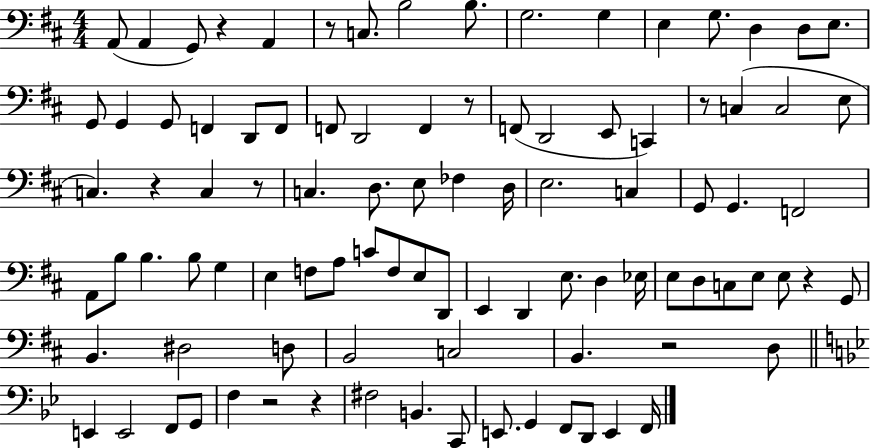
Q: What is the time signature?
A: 4/4